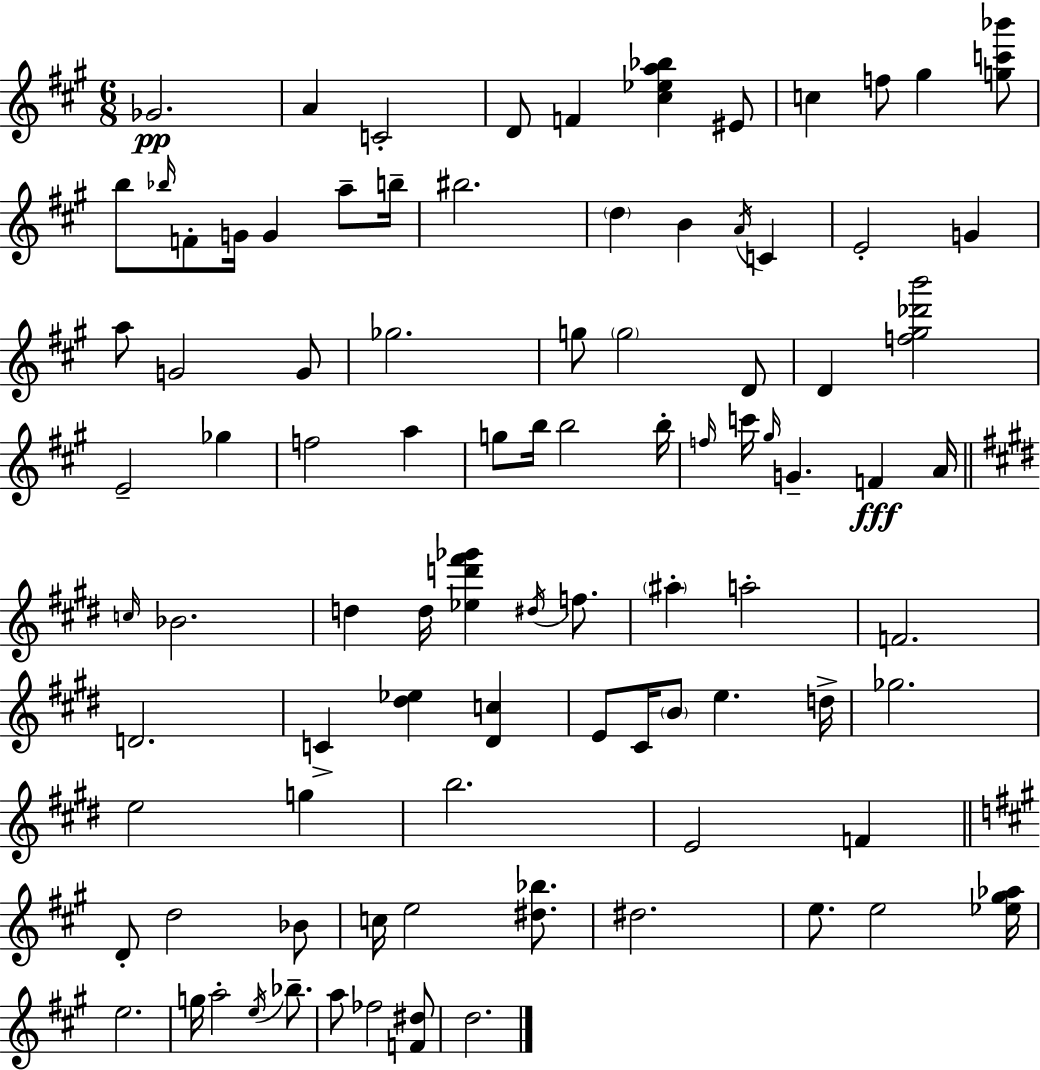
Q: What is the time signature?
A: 6/8